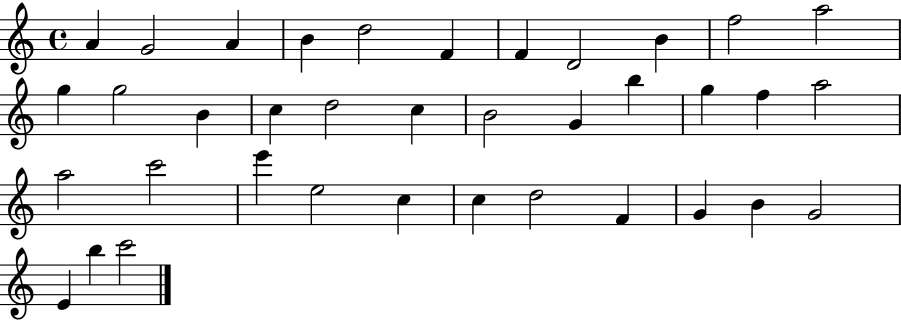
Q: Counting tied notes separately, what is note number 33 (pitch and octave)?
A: B4